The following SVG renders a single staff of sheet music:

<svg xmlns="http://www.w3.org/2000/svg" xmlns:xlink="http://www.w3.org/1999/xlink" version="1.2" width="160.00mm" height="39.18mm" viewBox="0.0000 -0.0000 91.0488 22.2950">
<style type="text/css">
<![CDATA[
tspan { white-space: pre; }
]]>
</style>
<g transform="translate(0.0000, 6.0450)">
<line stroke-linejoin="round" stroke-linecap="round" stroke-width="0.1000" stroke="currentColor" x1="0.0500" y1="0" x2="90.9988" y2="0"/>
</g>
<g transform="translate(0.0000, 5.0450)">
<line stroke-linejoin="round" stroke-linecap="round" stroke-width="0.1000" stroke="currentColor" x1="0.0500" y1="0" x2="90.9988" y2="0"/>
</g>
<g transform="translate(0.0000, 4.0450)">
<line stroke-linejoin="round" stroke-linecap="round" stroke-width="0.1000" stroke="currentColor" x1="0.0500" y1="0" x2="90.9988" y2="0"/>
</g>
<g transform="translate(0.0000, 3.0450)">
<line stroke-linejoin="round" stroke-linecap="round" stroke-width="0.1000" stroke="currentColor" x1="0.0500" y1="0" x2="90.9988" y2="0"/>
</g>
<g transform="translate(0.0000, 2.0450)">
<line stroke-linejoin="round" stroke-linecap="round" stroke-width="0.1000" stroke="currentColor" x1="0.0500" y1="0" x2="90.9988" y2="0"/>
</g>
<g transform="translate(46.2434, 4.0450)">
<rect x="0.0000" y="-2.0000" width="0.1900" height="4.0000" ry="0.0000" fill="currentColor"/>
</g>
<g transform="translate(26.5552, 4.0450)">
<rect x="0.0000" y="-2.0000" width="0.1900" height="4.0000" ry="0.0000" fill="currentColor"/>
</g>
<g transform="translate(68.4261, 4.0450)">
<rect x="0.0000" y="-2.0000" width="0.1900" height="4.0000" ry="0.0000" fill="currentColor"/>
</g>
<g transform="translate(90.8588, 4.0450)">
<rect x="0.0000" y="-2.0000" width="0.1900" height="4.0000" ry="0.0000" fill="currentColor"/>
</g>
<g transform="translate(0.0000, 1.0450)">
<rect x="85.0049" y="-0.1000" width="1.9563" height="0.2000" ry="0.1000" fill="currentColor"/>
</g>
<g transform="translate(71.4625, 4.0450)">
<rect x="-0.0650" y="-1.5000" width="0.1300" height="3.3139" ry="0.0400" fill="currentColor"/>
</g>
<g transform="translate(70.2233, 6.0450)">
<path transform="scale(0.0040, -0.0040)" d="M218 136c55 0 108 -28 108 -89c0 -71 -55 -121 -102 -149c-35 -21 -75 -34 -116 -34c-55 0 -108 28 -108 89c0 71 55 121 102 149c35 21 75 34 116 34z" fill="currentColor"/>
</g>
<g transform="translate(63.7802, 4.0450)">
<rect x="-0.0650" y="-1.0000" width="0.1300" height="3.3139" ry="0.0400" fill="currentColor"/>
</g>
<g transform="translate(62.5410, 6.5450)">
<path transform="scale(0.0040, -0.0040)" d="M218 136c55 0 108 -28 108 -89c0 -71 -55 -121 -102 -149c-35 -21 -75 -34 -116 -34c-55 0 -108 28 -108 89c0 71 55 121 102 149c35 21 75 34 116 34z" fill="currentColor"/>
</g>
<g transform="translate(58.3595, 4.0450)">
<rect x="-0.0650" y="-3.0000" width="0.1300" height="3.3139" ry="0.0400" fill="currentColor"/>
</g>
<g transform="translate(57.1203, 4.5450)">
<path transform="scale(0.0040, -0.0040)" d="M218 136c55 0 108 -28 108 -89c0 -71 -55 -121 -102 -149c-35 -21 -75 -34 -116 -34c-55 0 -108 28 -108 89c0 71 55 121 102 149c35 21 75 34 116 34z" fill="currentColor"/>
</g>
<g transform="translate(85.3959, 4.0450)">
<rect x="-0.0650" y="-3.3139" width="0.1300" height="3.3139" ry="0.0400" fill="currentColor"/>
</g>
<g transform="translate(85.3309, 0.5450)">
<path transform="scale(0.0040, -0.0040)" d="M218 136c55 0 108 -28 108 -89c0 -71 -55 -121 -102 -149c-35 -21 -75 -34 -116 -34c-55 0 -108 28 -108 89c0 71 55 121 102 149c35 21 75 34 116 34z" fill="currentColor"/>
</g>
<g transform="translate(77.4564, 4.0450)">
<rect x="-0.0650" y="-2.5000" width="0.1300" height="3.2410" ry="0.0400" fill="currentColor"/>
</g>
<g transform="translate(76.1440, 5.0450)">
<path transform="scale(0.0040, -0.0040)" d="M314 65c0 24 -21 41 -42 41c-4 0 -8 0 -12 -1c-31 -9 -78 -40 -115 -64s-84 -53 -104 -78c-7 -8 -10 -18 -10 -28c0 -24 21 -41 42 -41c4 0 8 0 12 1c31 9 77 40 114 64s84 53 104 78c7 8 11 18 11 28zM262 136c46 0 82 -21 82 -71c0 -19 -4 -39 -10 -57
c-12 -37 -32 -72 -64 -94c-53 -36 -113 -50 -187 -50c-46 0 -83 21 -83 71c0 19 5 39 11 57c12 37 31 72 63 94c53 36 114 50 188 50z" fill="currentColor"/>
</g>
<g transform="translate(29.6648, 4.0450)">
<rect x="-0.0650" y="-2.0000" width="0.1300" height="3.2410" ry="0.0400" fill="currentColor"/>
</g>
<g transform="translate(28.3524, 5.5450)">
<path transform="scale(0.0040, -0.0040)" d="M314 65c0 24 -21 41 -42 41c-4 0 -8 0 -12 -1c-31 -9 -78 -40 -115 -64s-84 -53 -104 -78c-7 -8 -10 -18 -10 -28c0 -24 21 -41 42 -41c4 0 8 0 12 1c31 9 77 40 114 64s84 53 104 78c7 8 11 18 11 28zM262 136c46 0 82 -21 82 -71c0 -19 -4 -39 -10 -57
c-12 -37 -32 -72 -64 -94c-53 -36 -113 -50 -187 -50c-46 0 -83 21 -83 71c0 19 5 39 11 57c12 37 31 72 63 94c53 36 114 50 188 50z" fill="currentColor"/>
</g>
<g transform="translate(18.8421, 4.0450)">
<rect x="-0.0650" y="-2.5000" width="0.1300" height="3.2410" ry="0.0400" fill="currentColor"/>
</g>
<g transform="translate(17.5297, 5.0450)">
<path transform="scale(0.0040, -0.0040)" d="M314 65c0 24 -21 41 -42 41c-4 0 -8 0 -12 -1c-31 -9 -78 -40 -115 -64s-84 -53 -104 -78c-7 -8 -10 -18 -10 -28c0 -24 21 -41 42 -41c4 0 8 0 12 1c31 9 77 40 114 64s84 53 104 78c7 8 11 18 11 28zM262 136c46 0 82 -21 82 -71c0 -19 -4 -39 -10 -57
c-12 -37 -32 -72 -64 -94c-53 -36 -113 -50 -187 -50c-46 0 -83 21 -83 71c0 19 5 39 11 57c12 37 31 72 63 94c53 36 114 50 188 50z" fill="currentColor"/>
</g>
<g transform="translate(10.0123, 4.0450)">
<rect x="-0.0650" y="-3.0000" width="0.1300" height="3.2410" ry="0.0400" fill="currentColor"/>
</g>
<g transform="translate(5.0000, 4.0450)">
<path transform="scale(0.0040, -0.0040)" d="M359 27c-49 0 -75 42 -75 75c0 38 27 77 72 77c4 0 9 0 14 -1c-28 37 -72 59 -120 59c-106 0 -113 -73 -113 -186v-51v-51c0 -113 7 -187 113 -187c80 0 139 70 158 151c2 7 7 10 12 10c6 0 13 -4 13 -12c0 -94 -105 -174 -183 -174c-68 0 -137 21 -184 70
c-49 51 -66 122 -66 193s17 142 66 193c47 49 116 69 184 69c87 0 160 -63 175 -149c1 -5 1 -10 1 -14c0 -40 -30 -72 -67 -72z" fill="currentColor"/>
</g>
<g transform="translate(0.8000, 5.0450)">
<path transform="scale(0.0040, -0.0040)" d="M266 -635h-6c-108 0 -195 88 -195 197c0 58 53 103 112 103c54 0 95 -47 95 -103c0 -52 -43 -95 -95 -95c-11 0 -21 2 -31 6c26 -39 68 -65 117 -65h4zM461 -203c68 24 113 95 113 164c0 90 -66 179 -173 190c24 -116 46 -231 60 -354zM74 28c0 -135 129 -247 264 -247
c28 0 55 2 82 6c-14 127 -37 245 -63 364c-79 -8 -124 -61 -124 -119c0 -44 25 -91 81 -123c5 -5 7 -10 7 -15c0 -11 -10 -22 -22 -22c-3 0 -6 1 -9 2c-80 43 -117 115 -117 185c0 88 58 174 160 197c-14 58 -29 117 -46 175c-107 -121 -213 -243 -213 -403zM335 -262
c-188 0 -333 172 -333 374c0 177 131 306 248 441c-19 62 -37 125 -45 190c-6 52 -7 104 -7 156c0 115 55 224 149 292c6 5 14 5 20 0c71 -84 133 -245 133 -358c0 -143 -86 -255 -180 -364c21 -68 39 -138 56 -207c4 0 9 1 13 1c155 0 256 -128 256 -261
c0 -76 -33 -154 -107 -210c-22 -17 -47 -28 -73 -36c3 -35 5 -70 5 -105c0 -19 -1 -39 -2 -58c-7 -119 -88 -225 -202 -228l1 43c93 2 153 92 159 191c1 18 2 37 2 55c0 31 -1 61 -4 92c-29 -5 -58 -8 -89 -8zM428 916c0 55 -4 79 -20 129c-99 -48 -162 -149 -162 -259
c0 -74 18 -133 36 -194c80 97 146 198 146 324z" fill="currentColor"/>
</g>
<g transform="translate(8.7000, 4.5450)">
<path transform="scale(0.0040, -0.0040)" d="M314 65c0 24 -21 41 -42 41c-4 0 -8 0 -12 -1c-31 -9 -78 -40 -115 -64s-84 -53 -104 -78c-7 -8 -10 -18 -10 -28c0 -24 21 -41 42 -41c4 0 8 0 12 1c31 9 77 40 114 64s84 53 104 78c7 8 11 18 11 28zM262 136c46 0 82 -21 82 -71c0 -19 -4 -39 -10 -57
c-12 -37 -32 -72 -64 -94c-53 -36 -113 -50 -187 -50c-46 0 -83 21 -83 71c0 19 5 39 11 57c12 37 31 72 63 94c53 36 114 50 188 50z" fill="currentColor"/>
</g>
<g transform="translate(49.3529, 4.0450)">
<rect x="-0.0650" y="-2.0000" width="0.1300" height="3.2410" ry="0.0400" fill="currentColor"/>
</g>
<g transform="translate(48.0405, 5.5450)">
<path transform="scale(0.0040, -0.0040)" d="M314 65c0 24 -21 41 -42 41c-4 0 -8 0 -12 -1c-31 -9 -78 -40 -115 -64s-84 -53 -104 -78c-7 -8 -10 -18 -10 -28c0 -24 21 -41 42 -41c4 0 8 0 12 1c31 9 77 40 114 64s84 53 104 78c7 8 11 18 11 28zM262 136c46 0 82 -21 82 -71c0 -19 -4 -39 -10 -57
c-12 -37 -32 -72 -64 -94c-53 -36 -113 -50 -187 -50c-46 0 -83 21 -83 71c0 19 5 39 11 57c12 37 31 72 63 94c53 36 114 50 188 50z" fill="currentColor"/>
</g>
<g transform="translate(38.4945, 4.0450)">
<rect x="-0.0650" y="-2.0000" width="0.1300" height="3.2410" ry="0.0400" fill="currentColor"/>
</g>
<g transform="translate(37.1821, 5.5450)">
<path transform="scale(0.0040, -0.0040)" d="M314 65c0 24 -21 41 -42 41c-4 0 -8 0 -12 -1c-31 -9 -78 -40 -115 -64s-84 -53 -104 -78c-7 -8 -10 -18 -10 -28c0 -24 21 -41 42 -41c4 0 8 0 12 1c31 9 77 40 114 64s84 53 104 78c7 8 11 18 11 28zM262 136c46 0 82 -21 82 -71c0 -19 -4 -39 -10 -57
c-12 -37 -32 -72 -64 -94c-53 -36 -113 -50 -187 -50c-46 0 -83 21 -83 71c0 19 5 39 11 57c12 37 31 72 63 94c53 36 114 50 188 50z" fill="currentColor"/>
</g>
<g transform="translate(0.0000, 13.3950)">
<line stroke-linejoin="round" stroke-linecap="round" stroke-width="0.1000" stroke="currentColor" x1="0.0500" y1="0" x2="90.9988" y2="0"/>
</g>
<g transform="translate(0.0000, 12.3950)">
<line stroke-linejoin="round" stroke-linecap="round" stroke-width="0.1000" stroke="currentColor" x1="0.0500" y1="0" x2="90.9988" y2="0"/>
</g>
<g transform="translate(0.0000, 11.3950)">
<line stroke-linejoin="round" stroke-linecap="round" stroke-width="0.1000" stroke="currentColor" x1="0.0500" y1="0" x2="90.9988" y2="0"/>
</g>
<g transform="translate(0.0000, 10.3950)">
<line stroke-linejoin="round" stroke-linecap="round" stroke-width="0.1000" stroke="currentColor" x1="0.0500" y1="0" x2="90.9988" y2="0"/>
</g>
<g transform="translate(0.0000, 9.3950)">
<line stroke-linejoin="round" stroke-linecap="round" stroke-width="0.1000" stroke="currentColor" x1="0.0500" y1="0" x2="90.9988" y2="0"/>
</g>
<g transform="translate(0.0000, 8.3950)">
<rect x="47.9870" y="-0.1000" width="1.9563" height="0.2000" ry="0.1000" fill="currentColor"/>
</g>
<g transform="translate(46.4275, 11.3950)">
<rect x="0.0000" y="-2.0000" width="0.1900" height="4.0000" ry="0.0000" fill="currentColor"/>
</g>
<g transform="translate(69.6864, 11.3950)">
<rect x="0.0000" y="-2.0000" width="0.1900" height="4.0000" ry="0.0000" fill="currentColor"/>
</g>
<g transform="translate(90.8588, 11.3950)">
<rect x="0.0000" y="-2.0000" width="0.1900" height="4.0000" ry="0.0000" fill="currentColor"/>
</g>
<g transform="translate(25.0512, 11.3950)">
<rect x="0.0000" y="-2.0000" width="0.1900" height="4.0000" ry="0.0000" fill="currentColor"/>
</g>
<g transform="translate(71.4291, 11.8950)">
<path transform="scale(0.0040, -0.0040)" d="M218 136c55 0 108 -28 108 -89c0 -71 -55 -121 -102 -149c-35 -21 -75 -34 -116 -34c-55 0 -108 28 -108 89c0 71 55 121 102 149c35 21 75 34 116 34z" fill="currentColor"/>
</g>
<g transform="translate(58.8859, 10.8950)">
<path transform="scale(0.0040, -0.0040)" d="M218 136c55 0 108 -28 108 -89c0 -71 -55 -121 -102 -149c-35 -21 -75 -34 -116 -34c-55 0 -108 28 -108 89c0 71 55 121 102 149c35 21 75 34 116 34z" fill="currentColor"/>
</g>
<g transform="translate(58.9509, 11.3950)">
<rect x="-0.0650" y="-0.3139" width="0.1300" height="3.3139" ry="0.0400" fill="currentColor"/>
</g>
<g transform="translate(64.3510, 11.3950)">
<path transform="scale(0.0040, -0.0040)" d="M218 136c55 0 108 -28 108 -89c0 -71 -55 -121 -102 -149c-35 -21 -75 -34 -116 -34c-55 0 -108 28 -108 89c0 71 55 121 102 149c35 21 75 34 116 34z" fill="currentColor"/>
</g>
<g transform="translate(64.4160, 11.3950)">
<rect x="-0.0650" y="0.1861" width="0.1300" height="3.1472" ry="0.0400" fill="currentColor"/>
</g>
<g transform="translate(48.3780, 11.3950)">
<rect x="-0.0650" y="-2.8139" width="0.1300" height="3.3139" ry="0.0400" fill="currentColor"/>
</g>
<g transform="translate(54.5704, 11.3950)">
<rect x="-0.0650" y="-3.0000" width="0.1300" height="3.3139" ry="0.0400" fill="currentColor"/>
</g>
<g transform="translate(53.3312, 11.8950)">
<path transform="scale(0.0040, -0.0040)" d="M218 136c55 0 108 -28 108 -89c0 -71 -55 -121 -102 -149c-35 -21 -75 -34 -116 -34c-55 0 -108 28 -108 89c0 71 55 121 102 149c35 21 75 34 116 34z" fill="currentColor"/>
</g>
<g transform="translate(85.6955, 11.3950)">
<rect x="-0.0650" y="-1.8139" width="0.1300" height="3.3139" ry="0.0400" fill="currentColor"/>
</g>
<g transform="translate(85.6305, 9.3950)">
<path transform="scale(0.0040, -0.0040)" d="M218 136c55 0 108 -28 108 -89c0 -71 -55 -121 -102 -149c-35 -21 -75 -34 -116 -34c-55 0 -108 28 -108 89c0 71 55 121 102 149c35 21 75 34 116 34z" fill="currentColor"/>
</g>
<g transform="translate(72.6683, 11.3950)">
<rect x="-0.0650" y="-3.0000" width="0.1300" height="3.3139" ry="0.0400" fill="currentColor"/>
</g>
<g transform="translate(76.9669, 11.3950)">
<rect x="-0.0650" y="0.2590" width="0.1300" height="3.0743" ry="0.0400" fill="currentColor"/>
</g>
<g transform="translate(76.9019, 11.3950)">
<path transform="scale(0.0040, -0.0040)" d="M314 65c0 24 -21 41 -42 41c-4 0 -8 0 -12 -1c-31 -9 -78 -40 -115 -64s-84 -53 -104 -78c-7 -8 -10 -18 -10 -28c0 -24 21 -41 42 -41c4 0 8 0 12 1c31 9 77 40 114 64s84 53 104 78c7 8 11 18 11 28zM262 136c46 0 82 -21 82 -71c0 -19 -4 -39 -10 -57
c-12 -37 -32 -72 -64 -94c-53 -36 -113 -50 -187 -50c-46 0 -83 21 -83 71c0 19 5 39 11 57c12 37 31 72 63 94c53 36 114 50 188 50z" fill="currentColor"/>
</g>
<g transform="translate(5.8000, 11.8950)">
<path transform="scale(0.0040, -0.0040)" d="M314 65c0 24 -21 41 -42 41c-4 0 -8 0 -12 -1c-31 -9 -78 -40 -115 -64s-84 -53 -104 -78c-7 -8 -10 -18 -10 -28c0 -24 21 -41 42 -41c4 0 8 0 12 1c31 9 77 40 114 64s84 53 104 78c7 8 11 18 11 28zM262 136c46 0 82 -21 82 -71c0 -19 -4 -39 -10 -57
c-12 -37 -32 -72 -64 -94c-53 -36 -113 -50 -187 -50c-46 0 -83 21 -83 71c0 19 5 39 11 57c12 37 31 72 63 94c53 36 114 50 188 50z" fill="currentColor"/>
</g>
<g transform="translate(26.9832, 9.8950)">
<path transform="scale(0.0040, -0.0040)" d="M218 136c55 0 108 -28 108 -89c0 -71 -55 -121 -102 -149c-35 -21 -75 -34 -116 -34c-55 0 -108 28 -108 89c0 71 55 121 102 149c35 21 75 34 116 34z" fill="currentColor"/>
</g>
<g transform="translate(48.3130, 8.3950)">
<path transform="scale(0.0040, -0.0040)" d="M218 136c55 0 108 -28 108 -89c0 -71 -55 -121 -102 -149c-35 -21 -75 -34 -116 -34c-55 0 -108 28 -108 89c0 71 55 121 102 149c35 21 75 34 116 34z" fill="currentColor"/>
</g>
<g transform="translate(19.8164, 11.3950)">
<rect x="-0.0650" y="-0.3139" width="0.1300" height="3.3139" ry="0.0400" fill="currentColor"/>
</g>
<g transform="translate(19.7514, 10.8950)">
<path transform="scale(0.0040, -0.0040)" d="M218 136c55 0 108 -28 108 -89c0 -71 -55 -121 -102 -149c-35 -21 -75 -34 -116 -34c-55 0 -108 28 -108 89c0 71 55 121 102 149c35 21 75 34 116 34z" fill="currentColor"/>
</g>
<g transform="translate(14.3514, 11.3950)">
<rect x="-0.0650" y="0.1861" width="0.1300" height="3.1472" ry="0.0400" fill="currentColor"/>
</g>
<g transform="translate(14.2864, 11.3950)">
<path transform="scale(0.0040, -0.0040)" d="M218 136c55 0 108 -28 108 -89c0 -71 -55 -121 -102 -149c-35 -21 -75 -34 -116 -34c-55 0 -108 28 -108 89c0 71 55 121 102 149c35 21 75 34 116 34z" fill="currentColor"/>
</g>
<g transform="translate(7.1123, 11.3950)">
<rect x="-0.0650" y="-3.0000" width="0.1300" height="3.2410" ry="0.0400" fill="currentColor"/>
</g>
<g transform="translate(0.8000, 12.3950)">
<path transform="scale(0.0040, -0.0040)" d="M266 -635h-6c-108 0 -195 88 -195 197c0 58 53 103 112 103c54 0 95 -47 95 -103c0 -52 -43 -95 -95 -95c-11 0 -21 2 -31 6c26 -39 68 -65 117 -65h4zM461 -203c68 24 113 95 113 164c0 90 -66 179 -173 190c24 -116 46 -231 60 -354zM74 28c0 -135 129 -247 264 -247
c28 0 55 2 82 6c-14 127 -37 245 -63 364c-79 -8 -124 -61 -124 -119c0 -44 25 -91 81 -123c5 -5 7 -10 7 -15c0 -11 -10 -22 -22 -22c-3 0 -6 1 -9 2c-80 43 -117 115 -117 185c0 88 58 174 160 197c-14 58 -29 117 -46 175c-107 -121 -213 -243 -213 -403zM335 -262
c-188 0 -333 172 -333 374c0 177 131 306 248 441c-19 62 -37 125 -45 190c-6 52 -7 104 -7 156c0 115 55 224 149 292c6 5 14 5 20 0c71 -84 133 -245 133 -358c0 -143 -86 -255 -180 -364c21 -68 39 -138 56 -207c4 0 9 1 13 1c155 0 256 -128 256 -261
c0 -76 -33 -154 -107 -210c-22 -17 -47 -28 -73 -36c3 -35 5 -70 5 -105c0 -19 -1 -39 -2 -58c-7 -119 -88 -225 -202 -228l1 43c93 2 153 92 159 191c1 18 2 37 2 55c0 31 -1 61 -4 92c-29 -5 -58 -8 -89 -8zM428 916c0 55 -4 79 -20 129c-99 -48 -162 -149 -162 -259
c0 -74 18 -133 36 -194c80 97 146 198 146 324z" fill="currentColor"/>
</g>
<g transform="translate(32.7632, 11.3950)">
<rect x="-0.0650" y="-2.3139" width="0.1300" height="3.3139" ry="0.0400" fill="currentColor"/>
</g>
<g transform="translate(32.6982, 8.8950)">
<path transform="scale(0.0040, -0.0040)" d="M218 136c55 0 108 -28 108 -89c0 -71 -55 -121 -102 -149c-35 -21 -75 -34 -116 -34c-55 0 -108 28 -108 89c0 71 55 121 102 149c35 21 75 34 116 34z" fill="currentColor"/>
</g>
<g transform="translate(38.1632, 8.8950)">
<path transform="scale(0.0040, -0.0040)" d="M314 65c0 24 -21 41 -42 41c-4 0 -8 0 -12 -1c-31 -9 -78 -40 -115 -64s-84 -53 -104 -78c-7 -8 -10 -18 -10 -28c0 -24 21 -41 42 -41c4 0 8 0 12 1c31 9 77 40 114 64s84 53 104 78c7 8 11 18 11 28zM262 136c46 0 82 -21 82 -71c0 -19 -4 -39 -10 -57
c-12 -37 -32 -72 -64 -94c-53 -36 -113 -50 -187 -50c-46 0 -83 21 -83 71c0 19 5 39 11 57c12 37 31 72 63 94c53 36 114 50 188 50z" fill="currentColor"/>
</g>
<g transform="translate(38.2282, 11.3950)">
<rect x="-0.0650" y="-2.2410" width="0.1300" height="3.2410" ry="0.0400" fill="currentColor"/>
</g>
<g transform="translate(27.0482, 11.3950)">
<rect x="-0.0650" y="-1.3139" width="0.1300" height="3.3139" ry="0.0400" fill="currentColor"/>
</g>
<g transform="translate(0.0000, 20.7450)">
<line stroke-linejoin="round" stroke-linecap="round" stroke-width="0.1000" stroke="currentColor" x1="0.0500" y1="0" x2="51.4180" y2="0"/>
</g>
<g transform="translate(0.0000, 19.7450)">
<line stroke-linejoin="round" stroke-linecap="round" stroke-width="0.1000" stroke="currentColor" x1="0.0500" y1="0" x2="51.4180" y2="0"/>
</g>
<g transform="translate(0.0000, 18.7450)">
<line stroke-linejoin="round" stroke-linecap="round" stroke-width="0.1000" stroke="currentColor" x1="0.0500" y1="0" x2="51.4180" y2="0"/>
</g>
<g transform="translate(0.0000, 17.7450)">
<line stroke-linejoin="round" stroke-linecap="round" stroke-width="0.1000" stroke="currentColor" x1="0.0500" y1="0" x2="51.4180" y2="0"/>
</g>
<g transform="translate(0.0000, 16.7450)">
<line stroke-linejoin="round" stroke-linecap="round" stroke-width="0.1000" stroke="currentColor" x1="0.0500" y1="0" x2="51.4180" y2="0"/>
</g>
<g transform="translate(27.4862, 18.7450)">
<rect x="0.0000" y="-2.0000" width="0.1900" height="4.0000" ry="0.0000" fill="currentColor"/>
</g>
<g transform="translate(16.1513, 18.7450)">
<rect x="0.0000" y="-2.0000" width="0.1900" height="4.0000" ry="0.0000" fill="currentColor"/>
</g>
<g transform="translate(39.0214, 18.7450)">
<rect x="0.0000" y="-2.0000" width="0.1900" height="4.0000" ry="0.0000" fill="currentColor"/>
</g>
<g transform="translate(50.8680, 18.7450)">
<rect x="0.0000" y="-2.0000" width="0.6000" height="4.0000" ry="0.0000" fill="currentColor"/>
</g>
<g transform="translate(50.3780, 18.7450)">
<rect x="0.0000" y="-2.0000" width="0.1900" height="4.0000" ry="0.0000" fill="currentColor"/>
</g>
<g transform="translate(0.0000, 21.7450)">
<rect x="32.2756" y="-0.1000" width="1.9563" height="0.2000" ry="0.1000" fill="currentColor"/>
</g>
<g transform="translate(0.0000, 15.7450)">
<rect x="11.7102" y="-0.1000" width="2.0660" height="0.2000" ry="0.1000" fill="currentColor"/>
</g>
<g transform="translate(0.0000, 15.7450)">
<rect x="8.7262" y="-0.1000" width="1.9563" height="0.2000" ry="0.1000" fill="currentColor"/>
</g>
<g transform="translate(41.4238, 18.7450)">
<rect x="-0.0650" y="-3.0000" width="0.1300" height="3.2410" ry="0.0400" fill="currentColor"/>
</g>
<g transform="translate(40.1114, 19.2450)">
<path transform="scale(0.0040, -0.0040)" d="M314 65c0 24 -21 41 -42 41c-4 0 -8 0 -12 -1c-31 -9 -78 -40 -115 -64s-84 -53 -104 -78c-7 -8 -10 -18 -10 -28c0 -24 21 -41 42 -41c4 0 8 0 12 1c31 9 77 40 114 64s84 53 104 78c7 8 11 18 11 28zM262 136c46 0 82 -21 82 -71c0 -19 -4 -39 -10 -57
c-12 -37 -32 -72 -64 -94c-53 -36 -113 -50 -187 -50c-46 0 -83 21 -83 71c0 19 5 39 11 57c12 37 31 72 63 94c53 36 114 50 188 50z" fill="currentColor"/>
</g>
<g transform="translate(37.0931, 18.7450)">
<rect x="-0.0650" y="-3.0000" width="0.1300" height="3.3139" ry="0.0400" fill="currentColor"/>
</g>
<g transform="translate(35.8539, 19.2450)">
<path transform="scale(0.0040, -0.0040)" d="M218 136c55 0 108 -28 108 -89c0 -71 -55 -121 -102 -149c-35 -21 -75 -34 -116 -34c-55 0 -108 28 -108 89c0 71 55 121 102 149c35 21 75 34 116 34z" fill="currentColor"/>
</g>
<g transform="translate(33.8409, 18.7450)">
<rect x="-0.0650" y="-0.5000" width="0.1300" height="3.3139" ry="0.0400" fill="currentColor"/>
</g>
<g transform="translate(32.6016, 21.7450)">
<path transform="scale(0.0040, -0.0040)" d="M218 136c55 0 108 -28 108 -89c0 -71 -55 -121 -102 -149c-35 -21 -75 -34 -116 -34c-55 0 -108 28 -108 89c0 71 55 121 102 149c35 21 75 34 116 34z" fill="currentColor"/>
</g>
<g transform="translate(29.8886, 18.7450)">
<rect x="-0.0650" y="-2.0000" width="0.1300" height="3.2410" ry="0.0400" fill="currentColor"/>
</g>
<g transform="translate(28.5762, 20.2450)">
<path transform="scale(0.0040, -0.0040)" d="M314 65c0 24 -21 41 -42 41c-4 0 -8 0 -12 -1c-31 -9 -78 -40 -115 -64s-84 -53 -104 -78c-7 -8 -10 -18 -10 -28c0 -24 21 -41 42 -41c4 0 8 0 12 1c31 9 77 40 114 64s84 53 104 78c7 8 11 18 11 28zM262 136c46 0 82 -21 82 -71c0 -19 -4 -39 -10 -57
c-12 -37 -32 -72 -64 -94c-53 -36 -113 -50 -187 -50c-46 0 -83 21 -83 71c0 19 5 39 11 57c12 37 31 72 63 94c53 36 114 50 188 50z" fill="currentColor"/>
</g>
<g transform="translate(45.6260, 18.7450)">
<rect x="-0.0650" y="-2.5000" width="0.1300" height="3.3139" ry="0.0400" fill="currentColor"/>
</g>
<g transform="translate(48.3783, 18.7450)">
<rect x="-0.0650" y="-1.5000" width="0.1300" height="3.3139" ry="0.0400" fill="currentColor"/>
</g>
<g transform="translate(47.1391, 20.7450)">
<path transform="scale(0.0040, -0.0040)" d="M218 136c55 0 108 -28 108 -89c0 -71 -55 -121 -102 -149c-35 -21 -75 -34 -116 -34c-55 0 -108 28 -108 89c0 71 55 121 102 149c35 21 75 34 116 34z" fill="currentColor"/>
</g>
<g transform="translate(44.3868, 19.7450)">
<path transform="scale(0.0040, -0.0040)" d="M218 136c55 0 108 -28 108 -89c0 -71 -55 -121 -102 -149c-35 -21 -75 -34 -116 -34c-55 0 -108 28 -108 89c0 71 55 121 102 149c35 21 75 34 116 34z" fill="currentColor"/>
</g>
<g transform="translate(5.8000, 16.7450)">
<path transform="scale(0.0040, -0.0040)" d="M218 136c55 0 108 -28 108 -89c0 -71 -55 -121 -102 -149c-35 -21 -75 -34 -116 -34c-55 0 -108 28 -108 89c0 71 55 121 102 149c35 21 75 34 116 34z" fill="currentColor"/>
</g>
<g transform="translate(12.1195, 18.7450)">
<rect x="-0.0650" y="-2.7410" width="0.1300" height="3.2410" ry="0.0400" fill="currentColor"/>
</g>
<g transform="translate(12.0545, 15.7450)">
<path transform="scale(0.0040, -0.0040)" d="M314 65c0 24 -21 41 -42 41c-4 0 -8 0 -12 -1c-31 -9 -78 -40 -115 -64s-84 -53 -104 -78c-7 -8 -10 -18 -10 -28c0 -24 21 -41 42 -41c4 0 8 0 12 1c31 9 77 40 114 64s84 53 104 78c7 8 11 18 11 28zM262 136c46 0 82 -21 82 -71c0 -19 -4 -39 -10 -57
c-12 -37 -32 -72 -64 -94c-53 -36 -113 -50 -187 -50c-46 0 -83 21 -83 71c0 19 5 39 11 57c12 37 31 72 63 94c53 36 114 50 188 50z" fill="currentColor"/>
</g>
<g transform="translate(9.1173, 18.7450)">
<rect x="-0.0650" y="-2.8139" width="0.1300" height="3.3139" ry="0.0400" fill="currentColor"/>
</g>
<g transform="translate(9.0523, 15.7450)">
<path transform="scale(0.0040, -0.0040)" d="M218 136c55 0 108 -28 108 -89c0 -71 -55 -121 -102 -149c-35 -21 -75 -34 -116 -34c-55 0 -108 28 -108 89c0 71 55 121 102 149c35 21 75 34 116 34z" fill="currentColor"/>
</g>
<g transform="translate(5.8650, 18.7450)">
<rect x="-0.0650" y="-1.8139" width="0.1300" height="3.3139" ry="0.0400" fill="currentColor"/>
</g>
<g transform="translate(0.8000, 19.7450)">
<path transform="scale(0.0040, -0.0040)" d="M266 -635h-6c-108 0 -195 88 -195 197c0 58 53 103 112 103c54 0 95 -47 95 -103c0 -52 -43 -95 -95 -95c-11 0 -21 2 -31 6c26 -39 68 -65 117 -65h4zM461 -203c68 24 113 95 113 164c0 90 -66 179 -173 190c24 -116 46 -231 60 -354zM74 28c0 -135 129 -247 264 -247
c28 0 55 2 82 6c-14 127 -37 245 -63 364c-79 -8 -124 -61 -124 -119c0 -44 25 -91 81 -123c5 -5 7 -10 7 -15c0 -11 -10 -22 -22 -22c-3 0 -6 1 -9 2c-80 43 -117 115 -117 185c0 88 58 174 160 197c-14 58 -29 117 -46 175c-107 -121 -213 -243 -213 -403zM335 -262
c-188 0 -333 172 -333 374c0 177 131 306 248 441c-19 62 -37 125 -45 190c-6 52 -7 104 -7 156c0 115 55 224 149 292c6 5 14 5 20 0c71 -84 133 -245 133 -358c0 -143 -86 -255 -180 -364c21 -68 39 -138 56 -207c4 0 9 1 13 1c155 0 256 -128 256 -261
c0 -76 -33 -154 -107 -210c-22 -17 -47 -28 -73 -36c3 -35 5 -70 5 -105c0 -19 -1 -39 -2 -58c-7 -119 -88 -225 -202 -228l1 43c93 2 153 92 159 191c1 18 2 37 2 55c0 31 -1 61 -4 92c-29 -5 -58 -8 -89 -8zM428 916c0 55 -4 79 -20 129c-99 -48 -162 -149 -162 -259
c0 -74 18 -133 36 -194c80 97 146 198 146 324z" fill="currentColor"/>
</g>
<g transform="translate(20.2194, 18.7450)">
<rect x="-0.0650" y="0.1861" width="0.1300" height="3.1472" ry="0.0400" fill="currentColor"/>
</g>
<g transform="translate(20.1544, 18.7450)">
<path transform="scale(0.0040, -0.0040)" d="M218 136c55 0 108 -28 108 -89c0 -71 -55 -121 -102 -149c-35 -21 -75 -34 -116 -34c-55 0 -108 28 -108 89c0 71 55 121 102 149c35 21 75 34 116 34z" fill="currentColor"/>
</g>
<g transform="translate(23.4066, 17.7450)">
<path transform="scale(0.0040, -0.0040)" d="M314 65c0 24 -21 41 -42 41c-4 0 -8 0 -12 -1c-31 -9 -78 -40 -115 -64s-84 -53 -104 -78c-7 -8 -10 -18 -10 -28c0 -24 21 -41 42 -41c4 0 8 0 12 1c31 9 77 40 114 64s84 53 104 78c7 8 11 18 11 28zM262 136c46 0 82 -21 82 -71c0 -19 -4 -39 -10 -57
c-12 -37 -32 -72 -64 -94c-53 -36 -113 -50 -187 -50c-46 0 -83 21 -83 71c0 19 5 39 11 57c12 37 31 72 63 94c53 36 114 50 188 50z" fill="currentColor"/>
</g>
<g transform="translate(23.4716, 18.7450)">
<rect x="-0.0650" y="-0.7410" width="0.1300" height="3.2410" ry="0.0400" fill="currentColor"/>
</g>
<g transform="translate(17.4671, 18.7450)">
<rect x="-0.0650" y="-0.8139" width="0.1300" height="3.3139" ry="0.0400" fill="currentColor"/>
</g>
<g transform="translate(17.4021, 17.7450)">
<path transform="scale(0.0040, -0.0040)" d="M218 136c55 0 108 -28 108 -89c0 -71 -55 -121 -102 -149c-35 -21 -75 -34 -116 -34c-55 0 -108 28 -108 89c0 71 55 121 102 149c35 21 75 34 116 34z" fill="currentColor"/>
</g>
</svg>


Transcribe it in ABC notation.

X:1
T:
M:C
L:1/8
K:C
A4 G4 | F4 F4 | F4 A2 D2 | E2 G4 b2 |
A4 B2 c2 | e2 g2 g4 | a2 A2 c2 B2 | A2 B4 f2 |
f2 a2 a4 | d2 B2 d4 | F4 C2 A2 | A4 G2 E2 |]